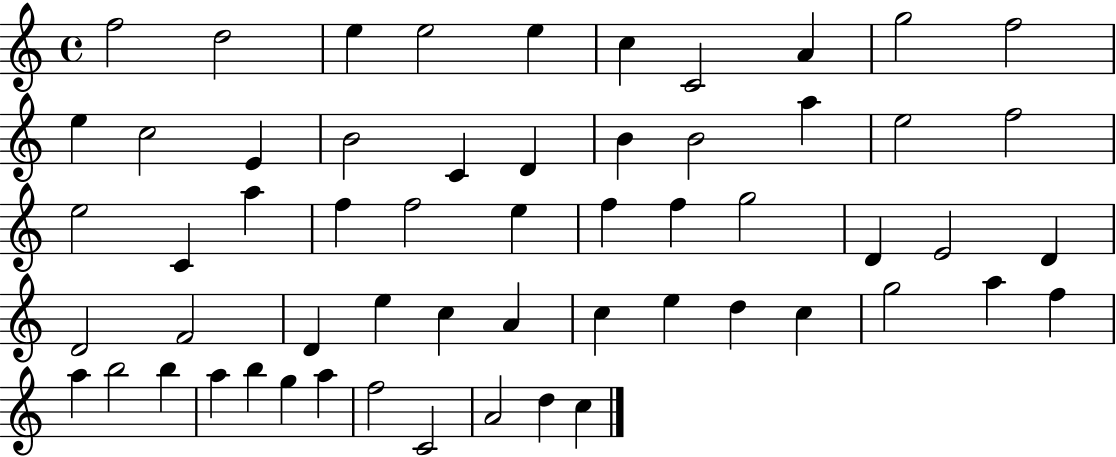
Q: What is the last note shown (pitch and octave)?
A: C5